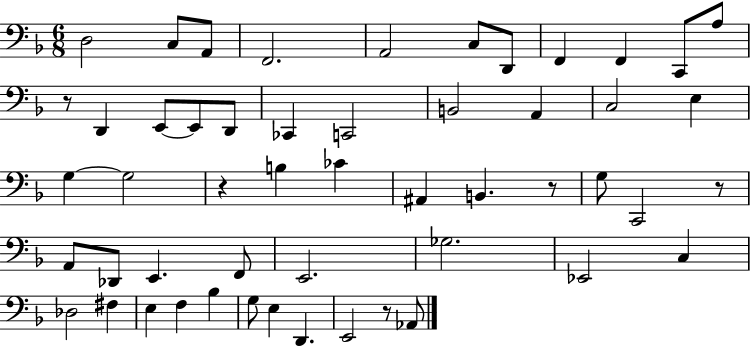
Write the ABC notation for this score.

X:1
T:
M:6/8
L:1/8
K:F clef=bass
D,4 C, A,, | F,,6 | A,,4 C, D,, | F,,2 F,,2 C,, A, |
z D,,2 E,,- E,, D,, | _C,,2 =C,,4 | =B,,4 A,,2 | C,4 E,2 |
G,2- G,4 | z2 =B,2 _C2 | ^A,,2 =B,,3 z | G, C,,4 z |
A,, _D,, E,,3 F,, | E,,6 | _G,6 | _E,,4 C,2 |
_D,4 ^F,2 | E,2 F,2 B,2 | G, E,2 D,,3 | E,,4 z _A,, |]